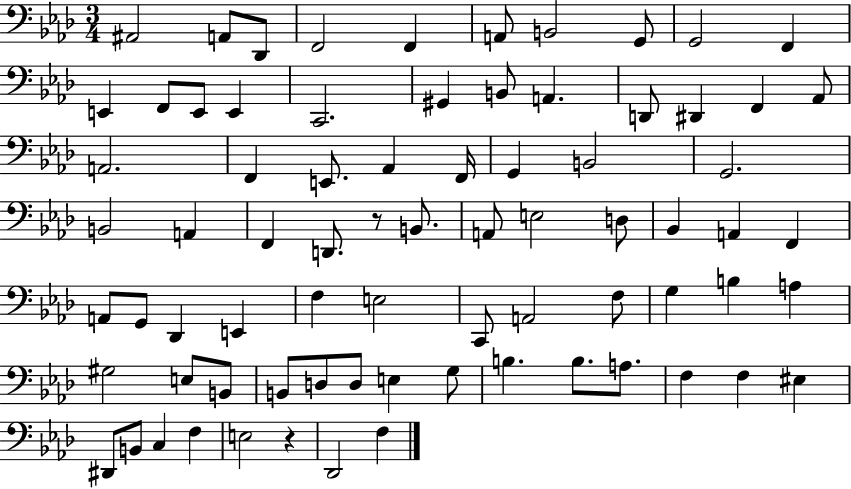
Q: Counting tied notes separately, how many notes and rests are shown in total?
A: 76